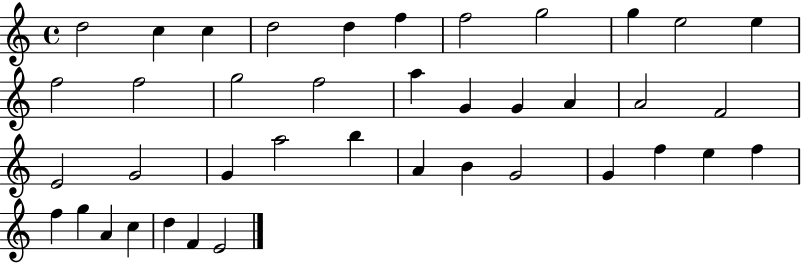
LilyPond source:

{
  \clef treble
  \time 4/4
  \defaultTimeSignature
  \key c \major
  d''2 c''4 c''4 | d''2 d''4 f''4 | f''2 g''2 | g''4 e''2 e''4 | \break f''2 f''2 | g''2 f''2 | a''4 g'4 g'4 a'4 | a'2 f'2 | \break e'2 g'2 | g'4 a''2 b''4 | a'4 b'4 g'2 | g'4 f''4 e''4 f''4 | \break f''4 g''4 a'4 c''4 | d''4 f'4 e'2 | \bar "|."
}